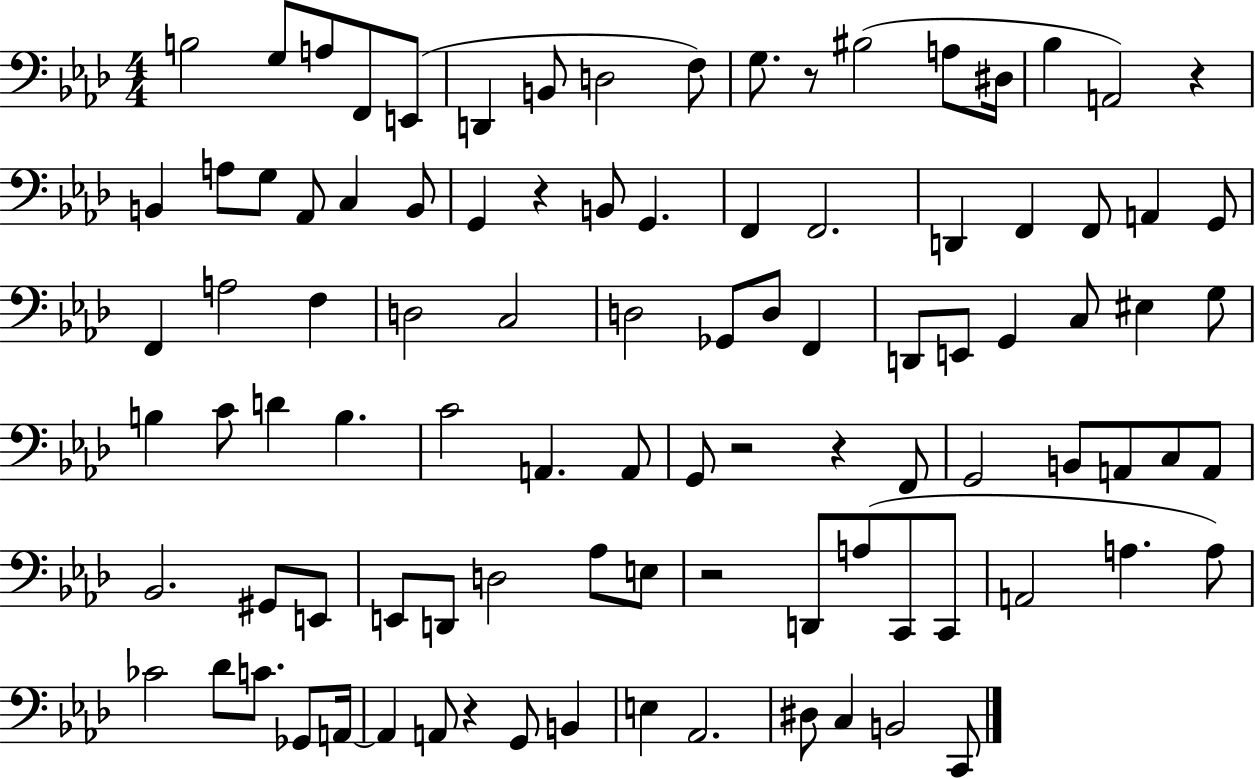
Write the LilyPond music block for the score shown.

{
  \clef bass
  \numericTimeSignature
  \time 4/4
  \key aes \major
  b2 g8 a8 f,8 e,8( | d,4 b,8 d2 f8) | g8. r8 bis2( a8 dis16 | bes4 a,2) r4 | \break b,4 a8 g8 aes,8 c4 b,8 | g,4 r4 b,8 g,4. | f,4 f,2. | d,4 f,4 f,8 a,4 g,8 | \break f,4 a2 f4 | d2 c2 | d2 ges,8 d8 f,4 | d,8 e,8 g,4 c8 eis4 g8 | \break b4 c'8 d'4 b4. | c'2 a,4. a,8 | g,8 r2 r4 f,8 | g,2 b,8 a,8 c8 a,8 | \break bes,2. gis,8 e,8 | e,8 d,8 d2 aes8 e8 | r2 d,8 a8( c,8 c,8 | a,2 a4. a8) | \break ces'2 des'8 c'8. ges,8 a,16~ | a,4 a,8 r4 g,8 b,4 | e4 aes,2. | dis8 c4 b,2 c,8 | \break \bar "|."
}